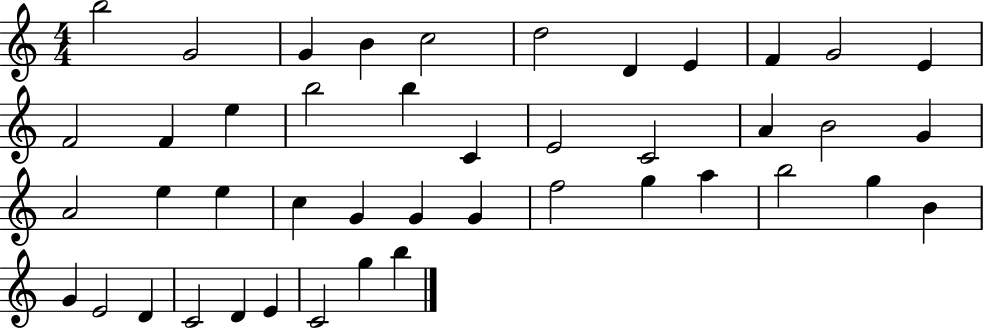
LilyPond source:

{
  \clef treble
  \numericTimeSignature
  \time 4/4
  \key c \major
  b''2 g'2 | g'4 b'4 c''2 | d''2 d'4 e'4 | f'4 g'2 e'4 | \break f'2 f'4 e''4 | b''2 b''4 c'4 | e'2 c'2 | a'4 b'2 g'4 | \break a'2 e''4 e''4 | c''4 g'4 g'4 g'4 | f''2 g''4 a''4 | b''2 g''4 b'4 | \break g'4 e'2 d'4 | c'2 d'4 e'4 | c'2 g''4 b''4 | \bar "|."
}